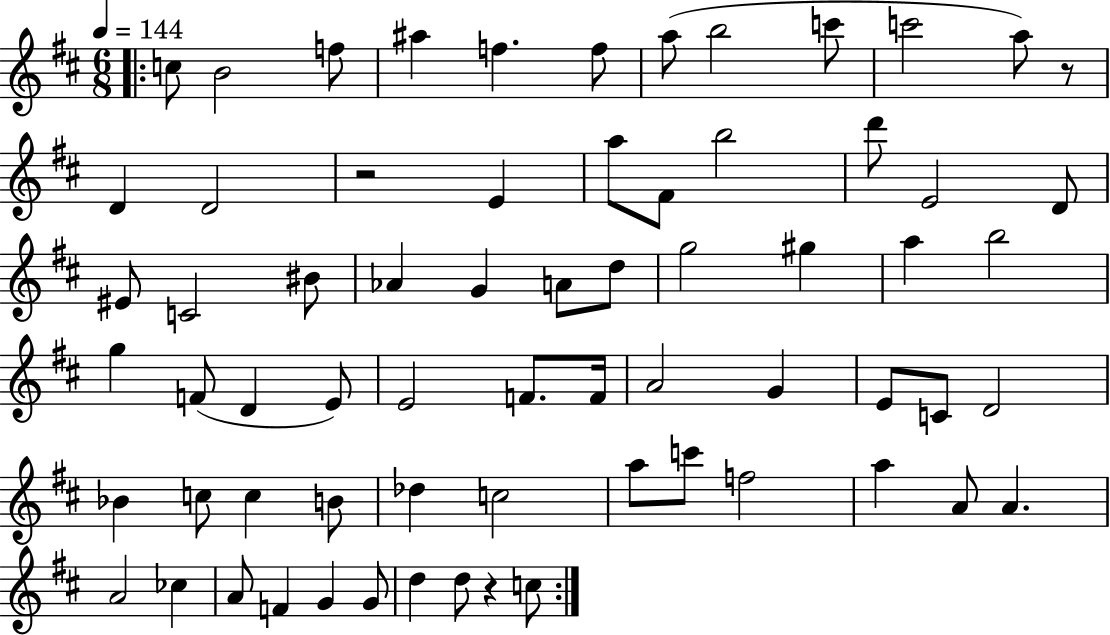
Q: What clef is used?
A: treble